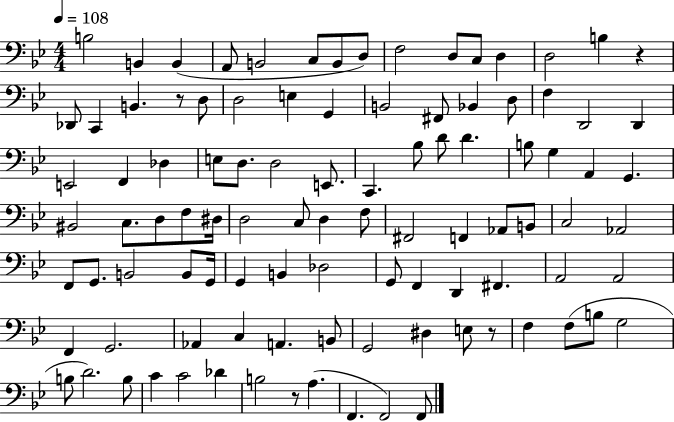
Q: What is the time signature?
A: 4/4